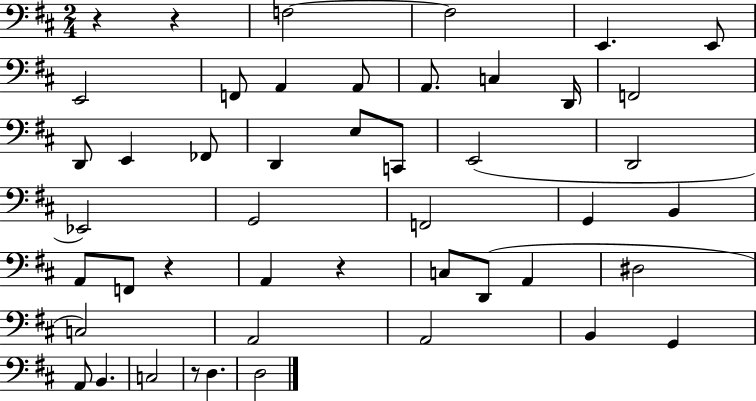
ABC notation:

X:1
T:
M:2/4
L:1/8
K:D clef=bass
z2 z2 | =F,4- | =F,4 | E,,3 E,, |
E,,4 | =F,, A,,2 A,, | A,,3/2 =C,2 D,,/2 | =F,,4 |
D,, E,,2 _F,, | D,,2 E, =C,, | (E,,4 | D,,4 |
_E,,4) | G,,4 | =F,,4 | G,,2 B,,2 |
A,, =F,, z2 | A,,2 z2 | =C, (D,, A,,2 | ^D,4 |
=C,4) | A,,4 | A,,4 | B,,2 G,,2 |
A,, B,,3 | =C,4 | z D,3 | D,4 |]